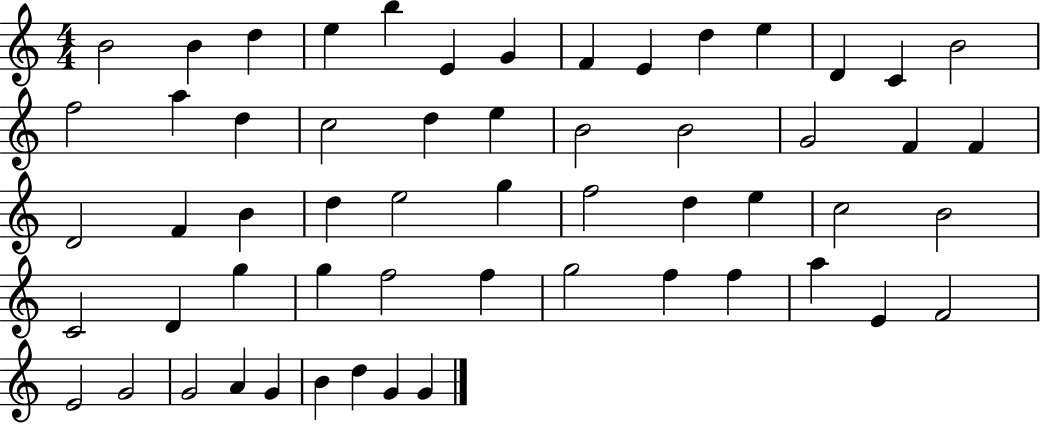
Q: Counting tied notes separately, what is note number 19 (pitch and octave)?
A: D5